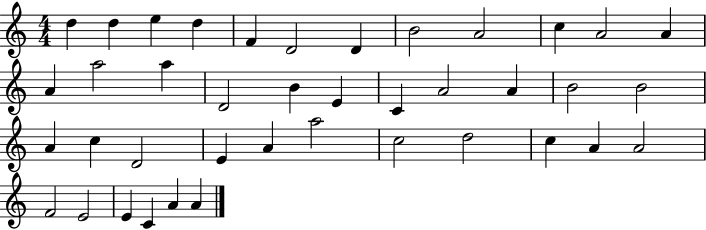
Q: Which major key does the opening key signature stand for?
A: C major